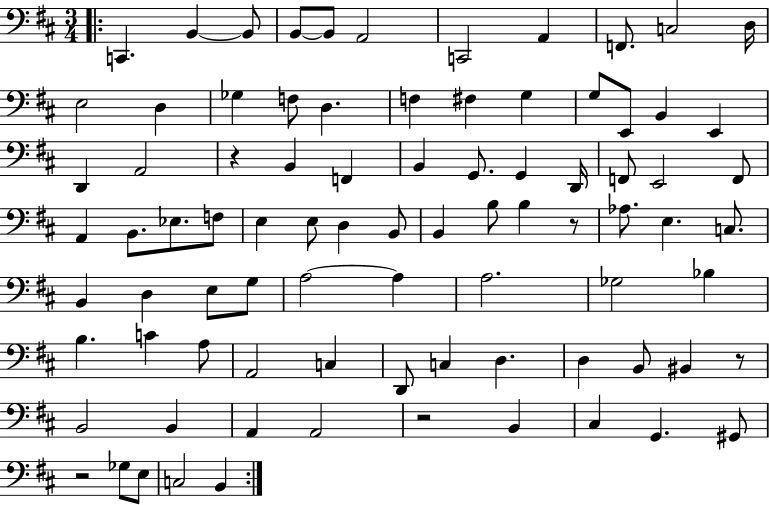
C2/q. B2/q B2/e B2/e B2/e A2/h C2/h A2/q F2/e. C3/h D3/s E3/h D3/q Gb3/q F3/e D3/q. F3/q F#3/q G3/q G3/e E2/e B2/q E2/q D2/q A2/h R/q B2/q F2/q B2/q G2/e. G2/q D2/s F2/e E2/h F2/e A2/q B2/e. Eb3/e. F3/e E3/q E3/e D3/q B2/e B2/q B3/e B3/q R/e Ab3/e. E3/q. C3/e. B2/q D3/q E3/e G3/e A3/h A3/q A3/h. Gb3/h Bb3/q B3/q. C4/q A3/e A2/h C3/q D2/e C3/q D3/q. D3/q B2/e B#2/q R/e B2/h B2/q A2/q A2/h R/h B2/q C#3/q G2/q. G#2/e R/h Gb3/e E3/e C3/h B2/q